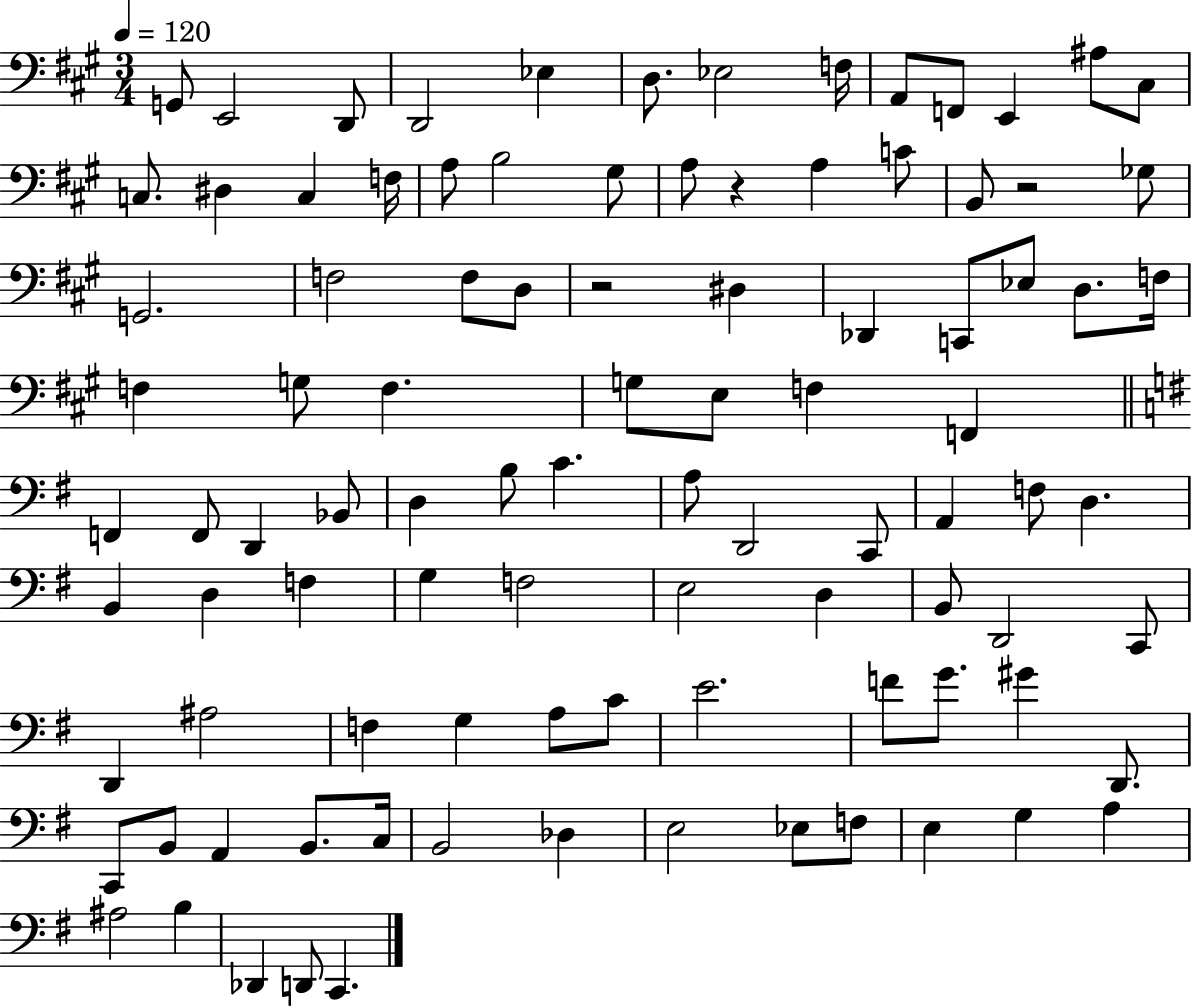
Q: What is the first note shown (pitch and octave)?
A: G2